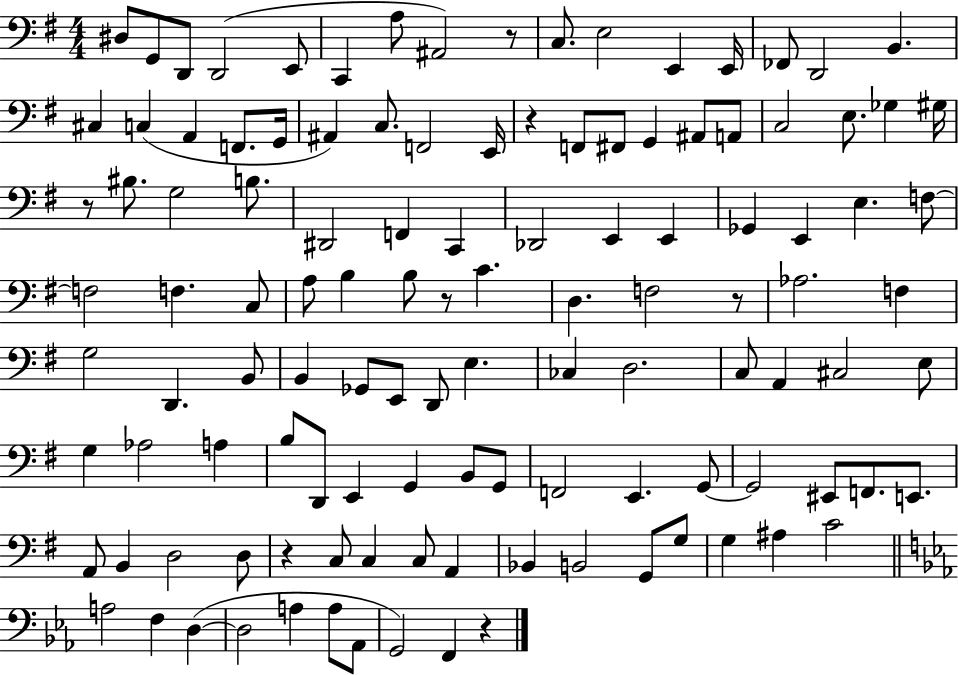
D#3/e G2/e D2/e D2/h E2/e C2/q A3/e A#2/h R/e C3/e. E3/h E2/q E2/s Fb2/e D2/h B2/q. C#3/q C3/q A2/q F2/e. G2/s A#2/q C3/e. F2/h E2/s R/q F2/e F#2/e G2/q A#2/e A2/e C3/h E3/e. Gb3/q G#3/s R/e B#3/e. G3/h B3/e. D#2/h F2/q C2/q Db2/h E2/q E2/q Gb2/q E2/q E3/q. F3/e F3/h F3/q. C3/e A3/e B3/q B3/e R/e C4/q. D3/q. F3/h R/e Ab3/h. F3/q G3/h D2/q. B2/e B2/q Gb2/e E2/e D2/e E3/q. Cb3/q D3/h. C3/e A2/q C#3/h E3/e G3/q Ab3/h A3/q B3/e D2/e E2/q G2/q B2/e G2/e F2/h E2/q. G2/e G2/h E#2/e F2/e. E2/e. A2/e B2/q D3/h D3/e R/q C3/e C3/q C3/e A2/q Bb2/q B2/h G2/e G3/e G3/q A#3/q C4/h A3/h F3/q D3/q D3/h A3/q A3/e Ab2/e G2/h F2/q R/q